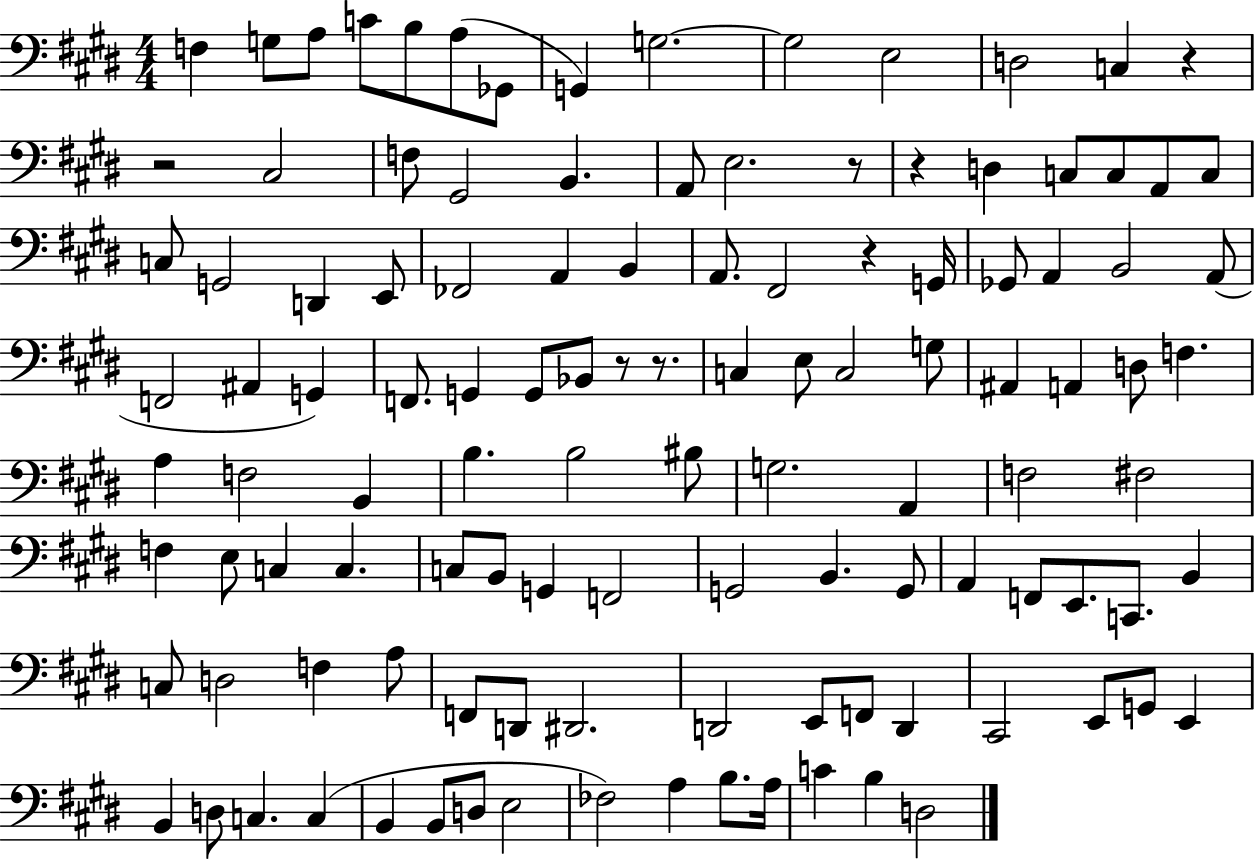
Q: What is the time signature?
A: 4/4